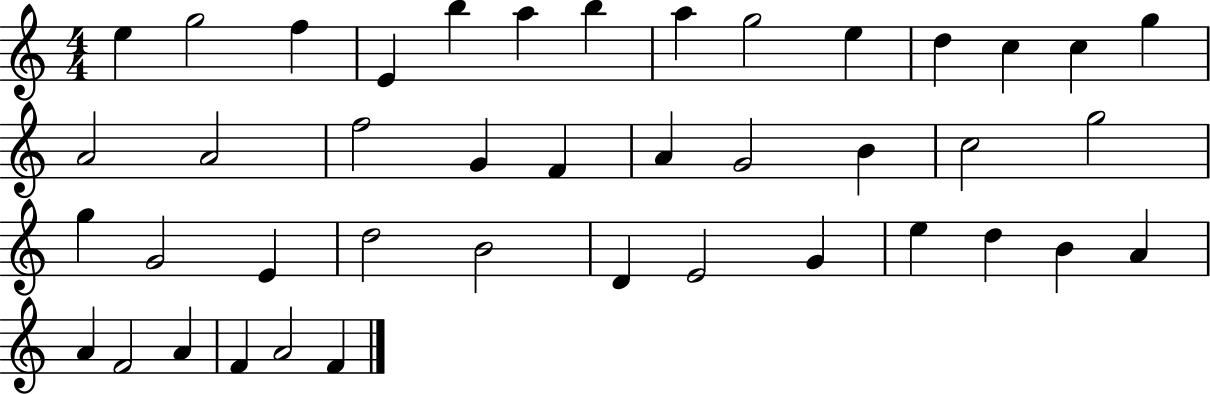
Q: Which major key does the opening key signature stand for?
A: C major